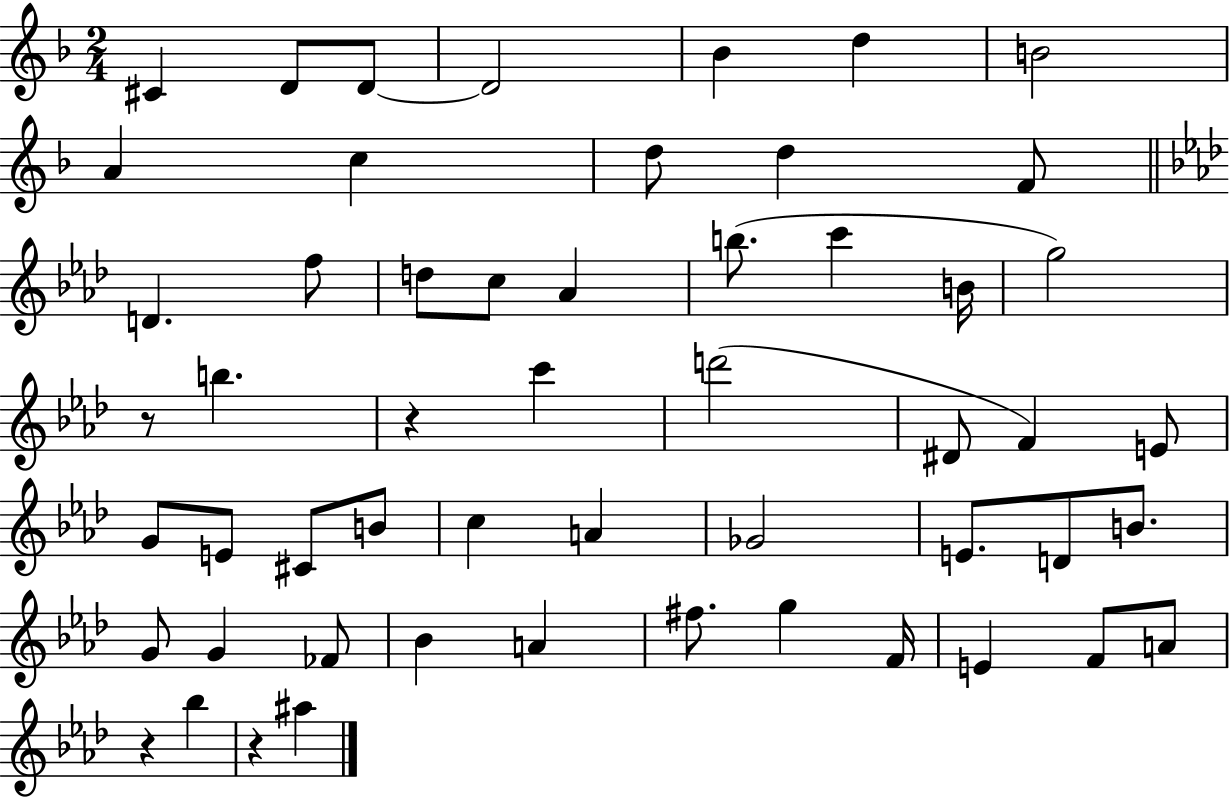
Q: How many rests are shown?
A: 4